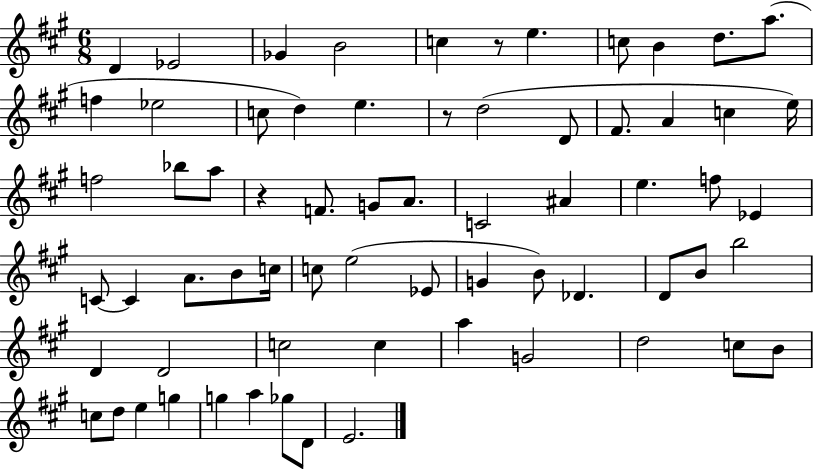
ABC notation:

X:1
T:
M:6/8
L:1/8
K:A
D2 _E4 | _G2 B4 | =c2 z e3 | =c B2 d3/2 (a3/2 |
=f2 _e4 | =c d2) e3 | z (d4 D | F3/2 A2 =c2 e/2) |
=f4 _b a | z2 =F3/2 =G A3/2 | =C4 ^A2 | e3 =f _E2 |
=C- =C2 A3/2 B =c/2 | =c (e4 _E | =G2 B) _D3 | D B b4 |
D2 D4 | =c4 =c2 | a2 =G4 | d4 =c B |
=c d e2 =g2 | =g2 a2 _g D | E6 |]